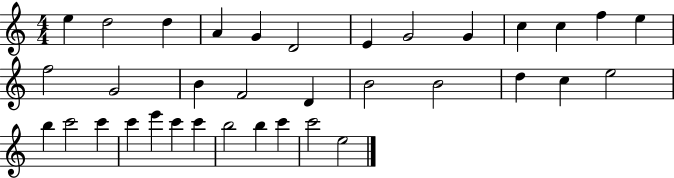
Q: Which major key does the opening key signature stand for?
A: C major